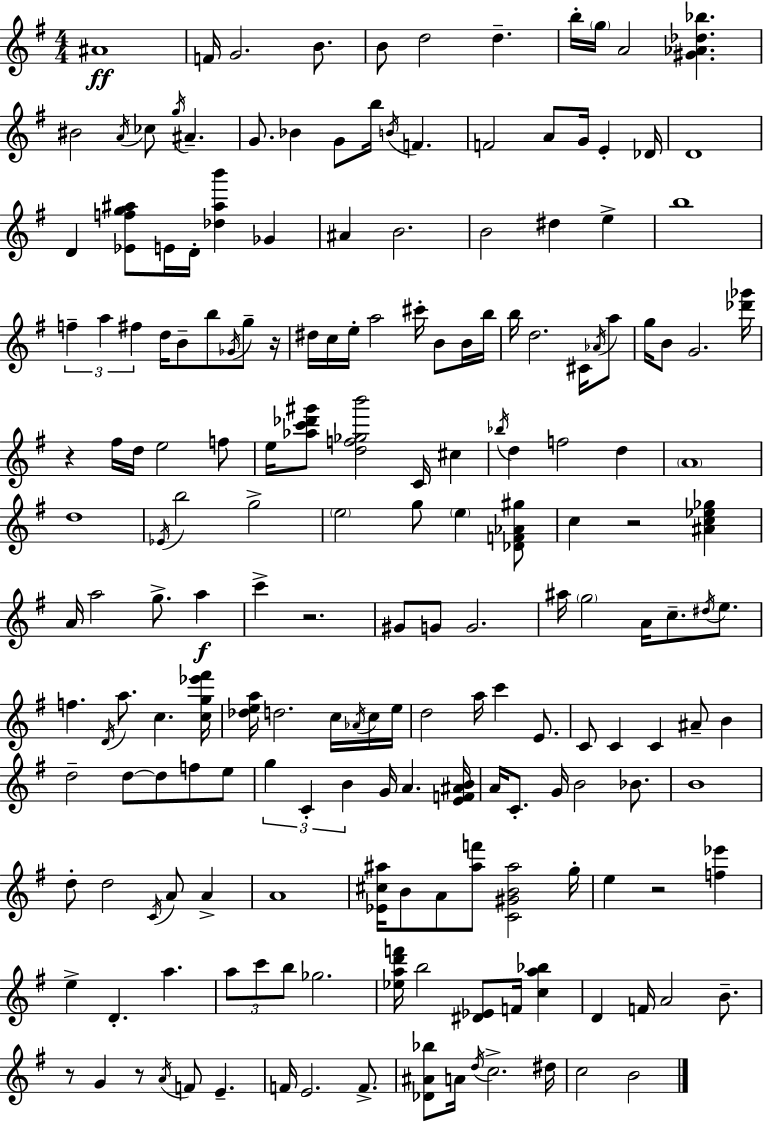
{
  \clef treble
  \numericTimeSignature
  \time 4/4
  \key g \major
  ais'1\ff | f'16 g'2. b'8. | b'8 d''2 d''4.-- | b''16-. \parenthesize g''16 a'2 <gis' aes' des'' bes''>4. | \break bis'2 \acciaccatura { a'16 } ces''8 \acciaccatura { g''16 } ais'4.-- | g'8. bes'4 g'8 b''16 \acciaccatura { b'16 } f'4. | f'2 a'8 g'16 e'4-. des'16 | d'1 | \break d'4 <ees' f'' g'' ais''>8 e'16 d'16-. <des'' ais'' b'''>4 ges'4 | ais'4 b'2. | b'2 dis''4 e''4-> | b''1 | \break \tuplet 3/2 { f''4-- a''4 fis''4 } d''16 b'8-- b''8 \acciaccatura { ges'16 } g''8-- r16 | dis''16 c''16 e''16-. a''2 cis'''16-. b'8 b'16 b''16 | b''16 d''2. cis'16 \acciaccatura { aes'16 } a''8 | g''16 b'8 g'2. <des''' ges'''>16 | \break r4 fis''16 d''16 e''2 f''8 | e''16 <aes'' c''' des''' gis'''>8 <d'' f'' ges'' b'''>2 c'16 cis''4 | \acciaccatura { bes''16 } d''4 f''2 d''4 | \parenthesize a'1 | \break d''1 | \acciaccatura { ees'16 } b''2 g''2-> | \parenthesize e''2 g''8 \parenthesize e''4 <des' f' aes' gis''>8 | c''4 r2 <ais' c'' ees'' ges''>4 | \break a'16 a''2 g''8.-> a''4\f | c'''4-> r2. | gis'8 g'8 g'2. | ais''16 \parenthesize g''2 a'16 c''8.-- \acciaccatura { dis''16 } e''8. | \break f''4. \acciaccatura { d'16 } a''8. c''4. <c'' g'' ees''' fis'''>16 | <des'' e'' a''>16 d''2. c''16 \acciaccatura { aes'16 } c''16 e''16 | d''2 a''16 c'''4 e'8. | c'8 c'4 c'4 ais'8-- b'4 | \break d''2-- d''8~ d''8 f''8 e''8 | \tuplet 3/2 { g''4 c'4-. b'4 } g'16 a'4. <e' f' ais' b'>16 | a'16 c'8.-. g'16 b'2 bes'8. | b'1 | \break d''8-. d''2 \acciaccatura { c'16 } a'8 a'4-> | a'1 | <ees' cis'' ais''>16 b'8 a'8 <ais'' f'''>8 <c' gis' b' ais''>2 g''16-. | e''4 r2 <f'' ees'''>4 | \break e''4-> d'4.-. a''4. | \tuplet 3/2 { a''8 c'''8 b''8 } ges''2. | <ees'' a'' d''' f'''>16 b''2 <dis' ees'>8 f'16 <c'' a'' bes''>4 | d'4 f'16 a'2 b'8.-- | \break r8 g'4 r8 \acciaccatura { a'16 } f'8 e'4.-- | f'16 e'2. f'8.-> | <des' ais' bes''>8 a'16 \acciaccatura { d''16 } c''2.-> dis''16 | c''2 b'2 | \break \bar "|."
}